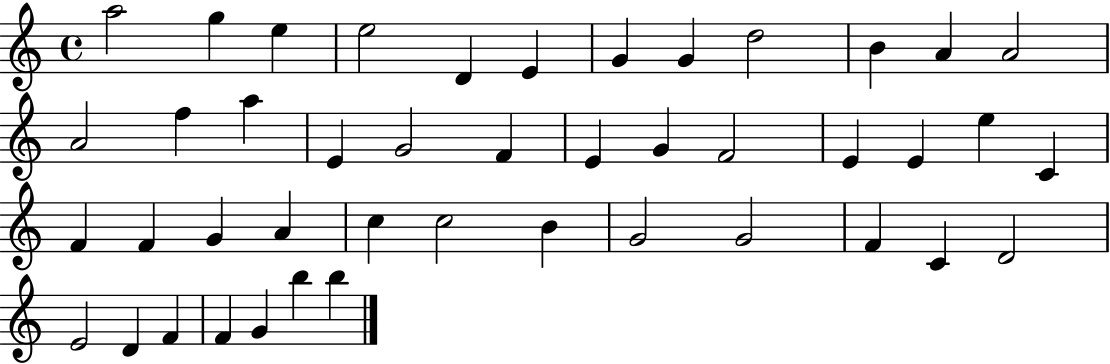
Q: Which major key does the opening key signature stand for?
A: C major